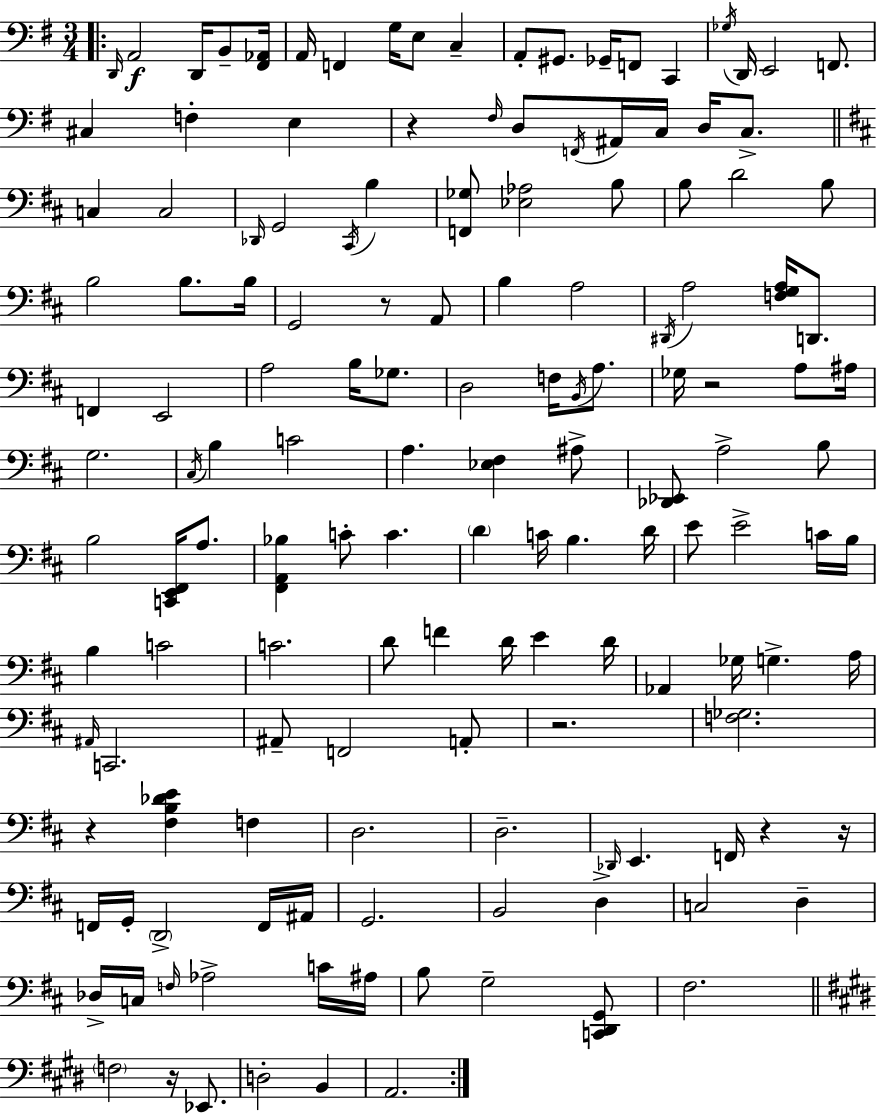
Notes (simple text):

{D2/s} A2/h D2/s B2/e [F#2,Ab2]/s A2/s F2/q G3/s E3/e C3/q A2/e G#2/e. Gb2/s F2/e C2/q {Gb3/s} D2/s E2/h F2/e. C#3/q F3/q E3/q R/q {F#3/s} D3/e {F2/s} A#2/s C3/s D3/s C3/e. C3/q C3/h {Db2/s} G2/h {C#2/s} B3/q [F2,Gb3]/e [Eb3,Ab3]/h B3/e B3/e D4/h B3/e B3/h B3/e. B3/s G2/h R/e A2/e B3/q A3/h {D#2/s} A3/h [F3,G3,A3]/s D2/e. F2/q E2/h A3/h B3/s Gb3/e. D3/h F3/s {B2/s} A3/e. Gb3/s R/h A3/e A#3/s G3/h. {C#3/s} B3/q C4/h A3/q. [Eb3,F#3]/q A#3/e [Db2,Eb2]/e A3/h B3/e B3/h [C2,E2,F#2]/s A3/e. [F#2,A2,Bb3]/q C4/e C4/q. D4/q C4/s B3/q. D4/s E4/e E4/h C4/s B3/s B3/q C4/h C4/h. D4/e F4/q D4/s E4/q D4/s Ab2/q Gb3/s G3/q. A3/s {A#2/s} C2/h. A#2/e F2/h A2/e R/h. [F3,Gb3]/h. R/q [F#3,B3,Db4,E4]/q F3/q D3/h. D3/h. {Db2/s} E2/q. F2/s R/q R/s F2/s G2/s D2/h F2/s A#2/s G2/h. B2/h D3/q C3/h D3/q Db3/s C3/s {F3/s} Ab3/h C4/s A#3/s B3/e G3/h [C2,D2,G2]/e F#3/h. F3/h R/s Eb2/e. D3/h B2/q A2/h.